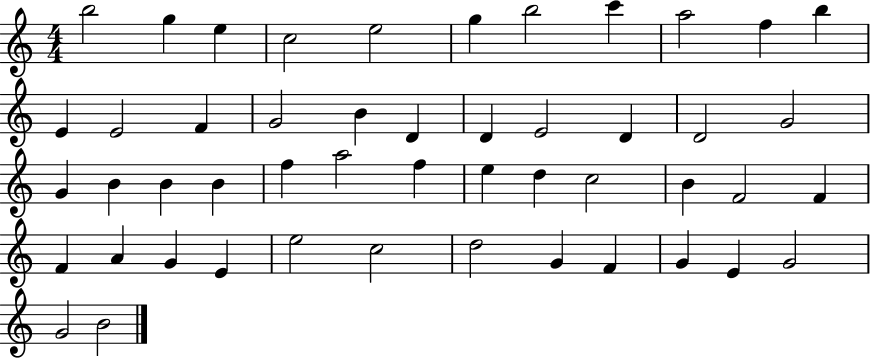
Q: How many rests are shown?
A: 0